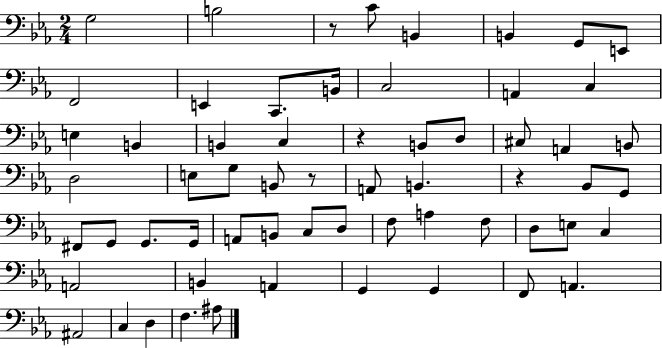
{
  \clef bass
  \numericTimeSignature
  \time 2/4
  \key ees \major
  g2 | b2 | r8 c'8 b,4 | b,4 g,8 e,8 | \break f,2 | e,4 c,8. b,16 | c2 | a,4 c4 | \break e4 b,4 | b,4 c4 | r4 b,8 d8 | cis8 a,4 b,8 | \break d2 | e8 g8 b,8 r8 | a,8 b,4. | r4 bes,8 g,8 | \break fis,8 g,8 g,8. g,16 | a,8 b,8 c8 d8 | f8 a4 f8 | d8 e8 c4 | \break a,2 | b,4 a,4 | g,4 g,4 | f,8 a,4. | \break ais,2 | c4 d4 | f4. ais8 | \bar "|."
}